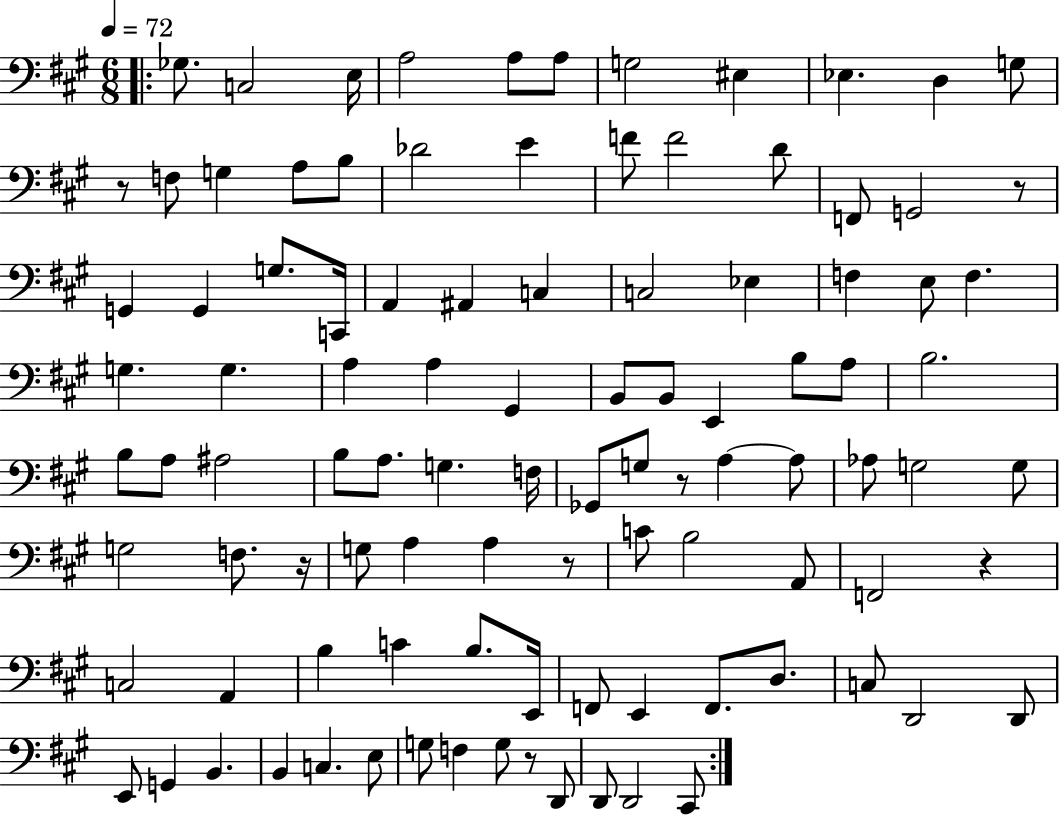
Gb3/e. C3/h E3/s A3/h A3/e A3/e G3/h E#3/q Eb3/q. D3/q G3/e R/e F3/e G3/q A3/e B3/e Db4/h E4/q F4/e F4/h D4/e F2/e G2/h R/e G2/q G2/q G3/e. C2/s A2/q A#2/q C3/q C3/h Eb3/q F3/q E3/e F3/q. G3/q. G3/q. A3/q A3/q G#2/q B2/e B2/e E2/q B3/e A3/e B3/h. B3/e A3/e A#3/h B3/e A3/e. G3/q. F3/s Gb2/e G3/e R/e A3/q A3/e Ab3/e G3/h G3/e G3/h F3/e. R/s G3/e A3/q A3/q R/e C4/e B3/h A2/e F2/h R/q C3/h A2/q B3/q C4/q B3/e. E2/s F2/e E2/q F2/e. D3/e. C3/e D2/h D2/e E2/e G2/q B2/q. B2/q C3/q. E3/e G3/e F3/q G3/e R/e D2/e D2/e D2/h C#2/e